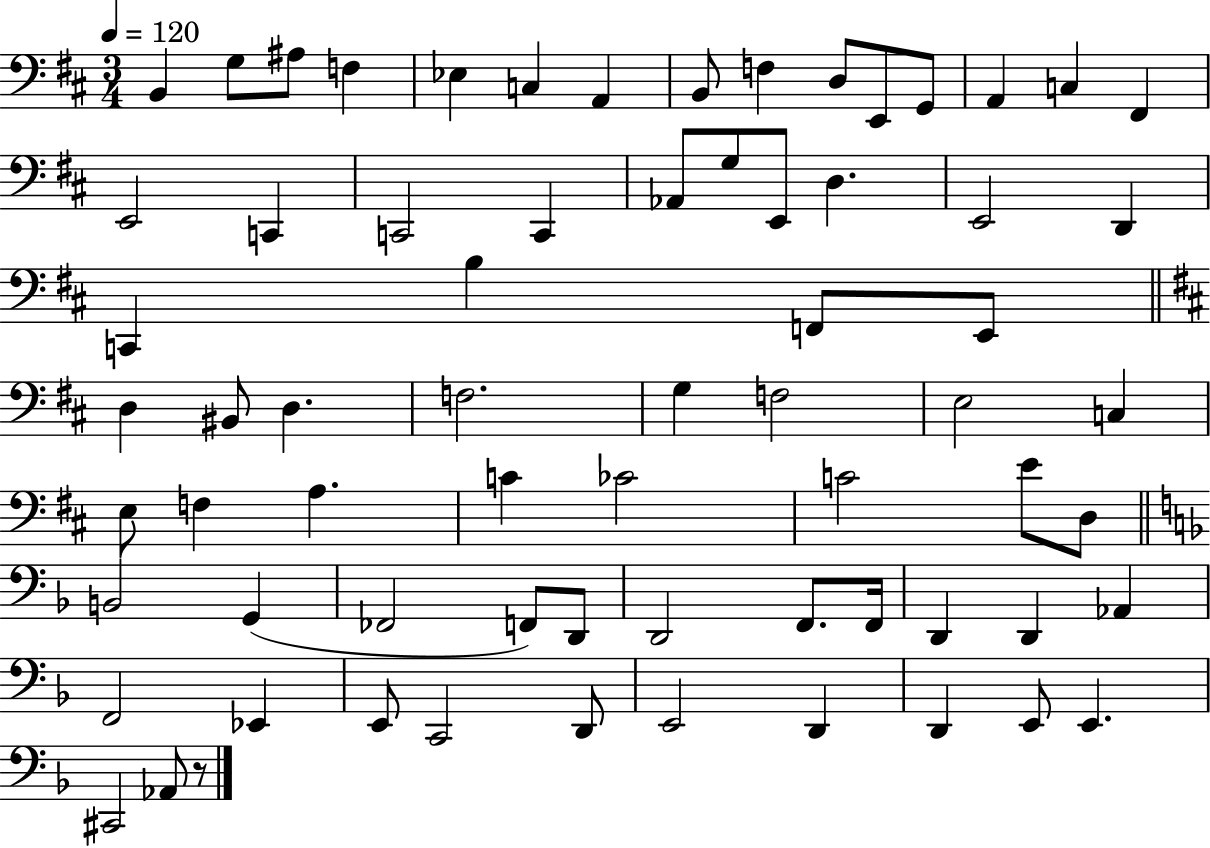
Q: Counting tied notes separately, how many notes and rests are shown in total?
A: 69